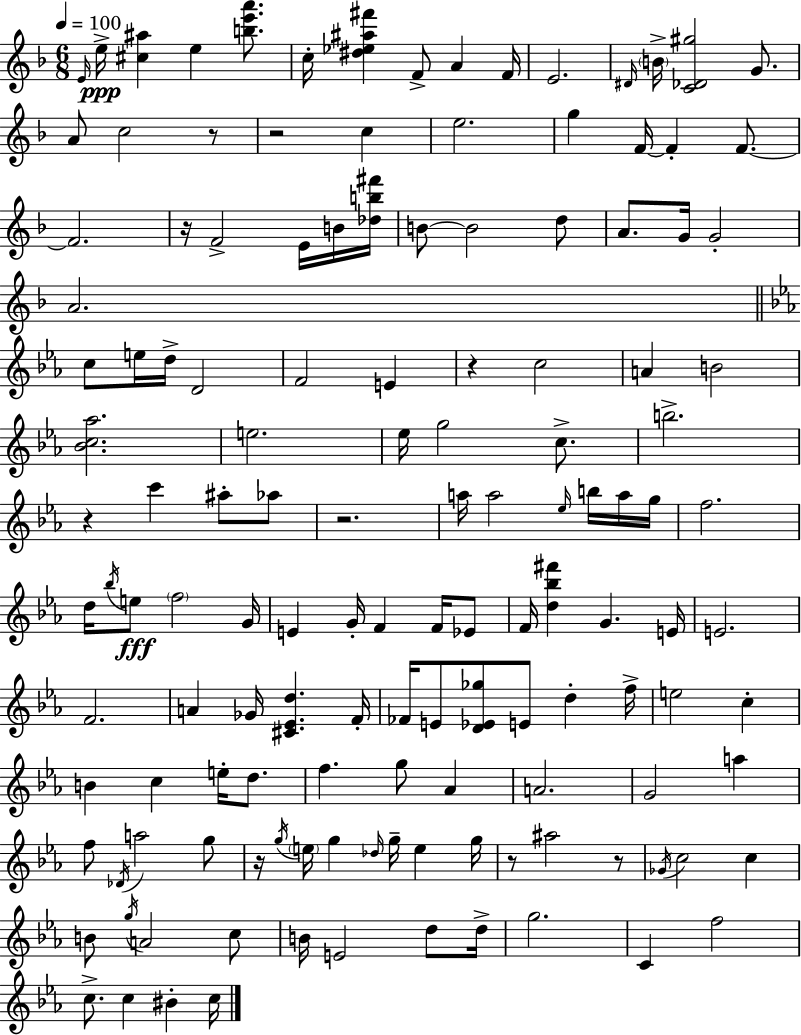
{E4/s} E5/s [C#5,A#5]/q E5/q [B5,E6,A6]/e. C5/s [D#5,Eb5,A#5,F#6]/q F4/e A4/q F4/s E4/h. {D#4/s} B4/s [C4,Db4,G#5]/h G4/e. A4/e C5/h R/e R/h C5/q E5/h. G5/q F4/s F4/q F4/e. F4/h. R/s F4/h E4/s B4/s [Db5,B5,F#6]/s B4/e B4/h D5/e A4/e. G4/s G4/h A4/h. C5/e E5/s D5/s D4/h F4/h E4/q R/q C5/h A4/q B4/h [Bb4,C5,Ab5]/h. E5/h. Eb5/s G5/h C5/e. B5/h. R/q C6/q A#5/e Ab5/e R/h. A5/s A5/h {Eb5/s} B5/s A5/s G5/s F5/h. D5/s {Bb5/s} E5/e F5/h G4/s E4/q G4/s F4/q F4/s Eb4/e F4/s [D5,Bb5,F#6]/q G4/q. E4/s E4/h. F4/h. A4/q Gb4/s [C#4,Eb4,D5]/q. F4/s Fb4/s E4/e [D4,Eb4,Gb5]/e E4/e D5/q F5/s E5/h C5/q B4/q C5/q E5/s D5/e. F5/q. G5/e Ab4/q A4/h. G4/h A5/q F5/e {Db4/s} A5/h G5/e R/s {G5/s} E5/s G5/q {Db5/s} G5/s E5/q G5/s R/e A#5/h R/e {Gb4/s} C5/h C5/q B4/e {G5/s} A4/h C5/e B4/s E4/h D5/e D5/s G5/h. C4/q F5/h C5/e. C5/q B#4/q C5/s